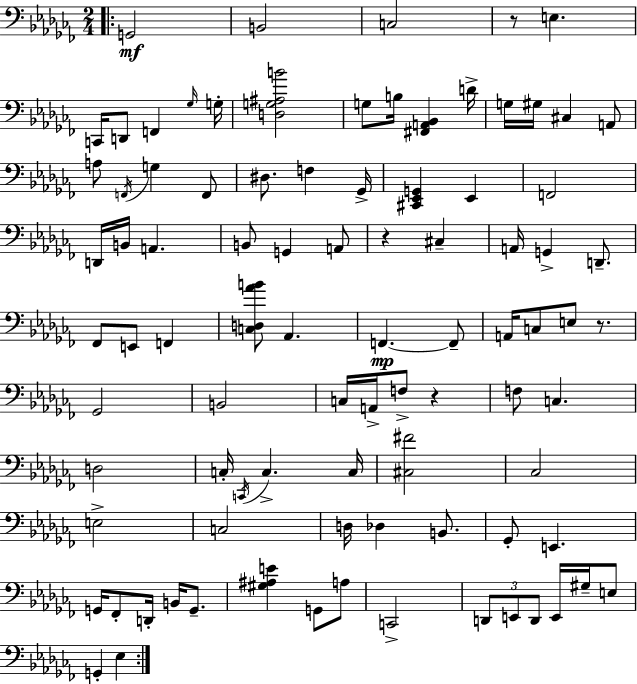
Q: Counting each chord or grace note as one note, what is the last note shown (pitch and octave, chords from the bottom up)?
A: Eb3